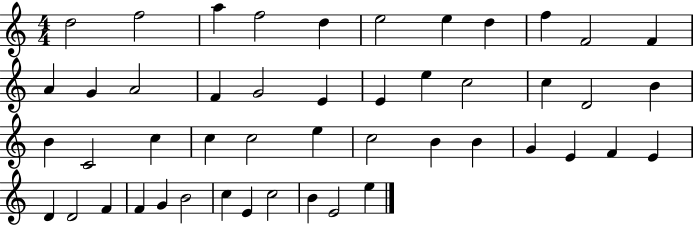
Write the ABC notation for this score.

X:1
T:
M:4/4
L:1/8
K:C
d4 f4 | a2 f4 d2 | e4 e2 d2 | f2 F4 F2 |
A2 G2 A4 | F2 G4 E2 | E2 e2 c4 | c2 D4 B2 |
B2 C4 c2 | c2 c4 e2 | c4 B2 B2 | G2 E2 F2 E2 |
D2 D4 F2 | F2 G2 B4 | c2 E2 c4 | B2 E4 e2 |]